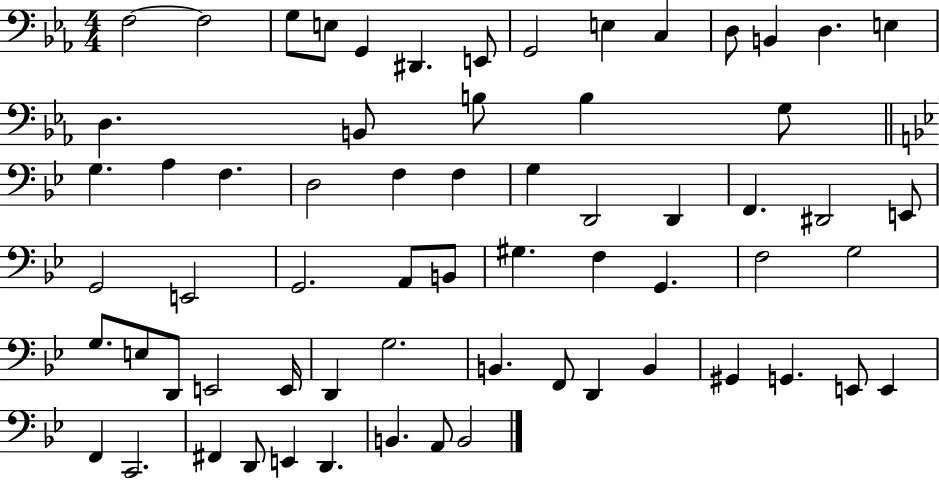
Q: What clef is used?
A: bass